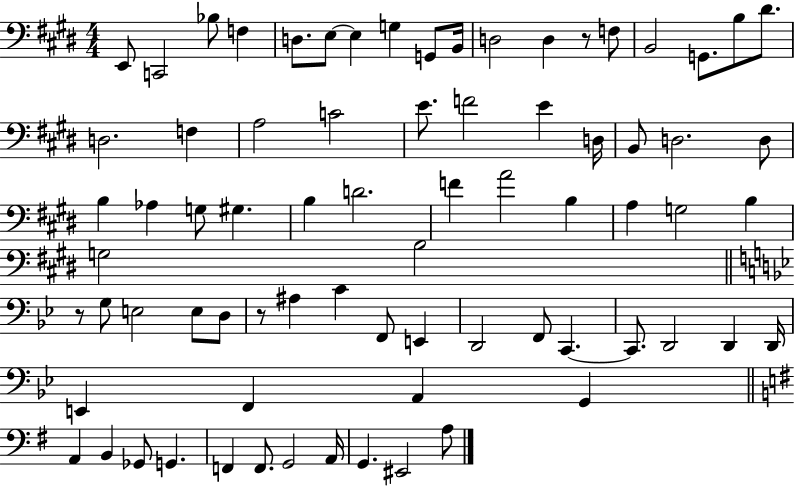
E2/e C2/h Bb3/e F3/q D3/e. E3/e E3/q G3/q G2/e B2/s D3/h D3/q R/e F3/e B2/h G2/e. B3/e D#4/e. D3/h. F3/q A3/h C4/h E4/e. F4/h E4/q D3/s B2/e D3/h. D3/e B3/q Ab3/q G3/e G#3/q. B3/q D4/h. F4/q A4/h B3/q A3/q G3/h B3/q G3/h B3/h R/e G3/e E3/h E3/e D3/e R/e A#3/q C4/q F2/e E2/q D2/h F2/e C2/q. C2/e. D2/h D2/q D2/s E2/q F2/q A2/q G2/q A2/q B2/q Gb2/e G2/q. F2/q F2/e. G2/h A2/s G2/q. E#2/h A3/e